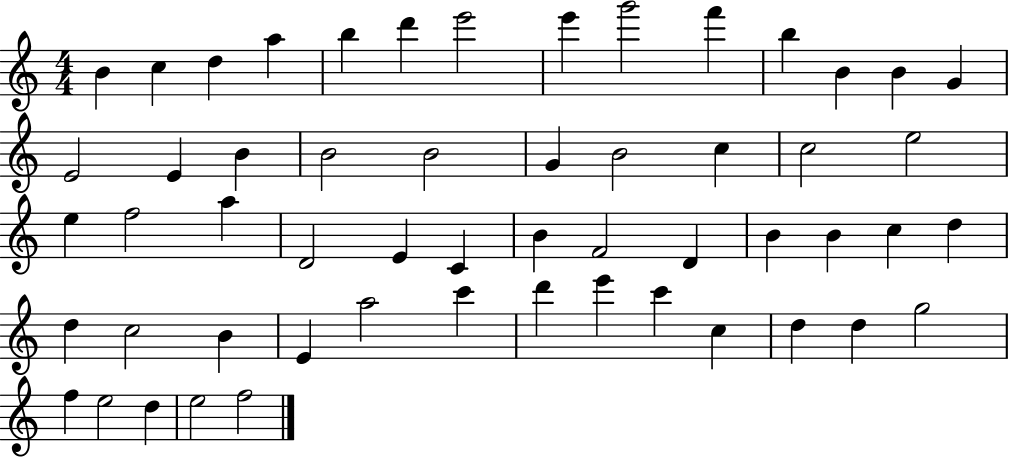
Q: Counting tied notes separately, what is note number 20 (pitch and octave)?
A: G4